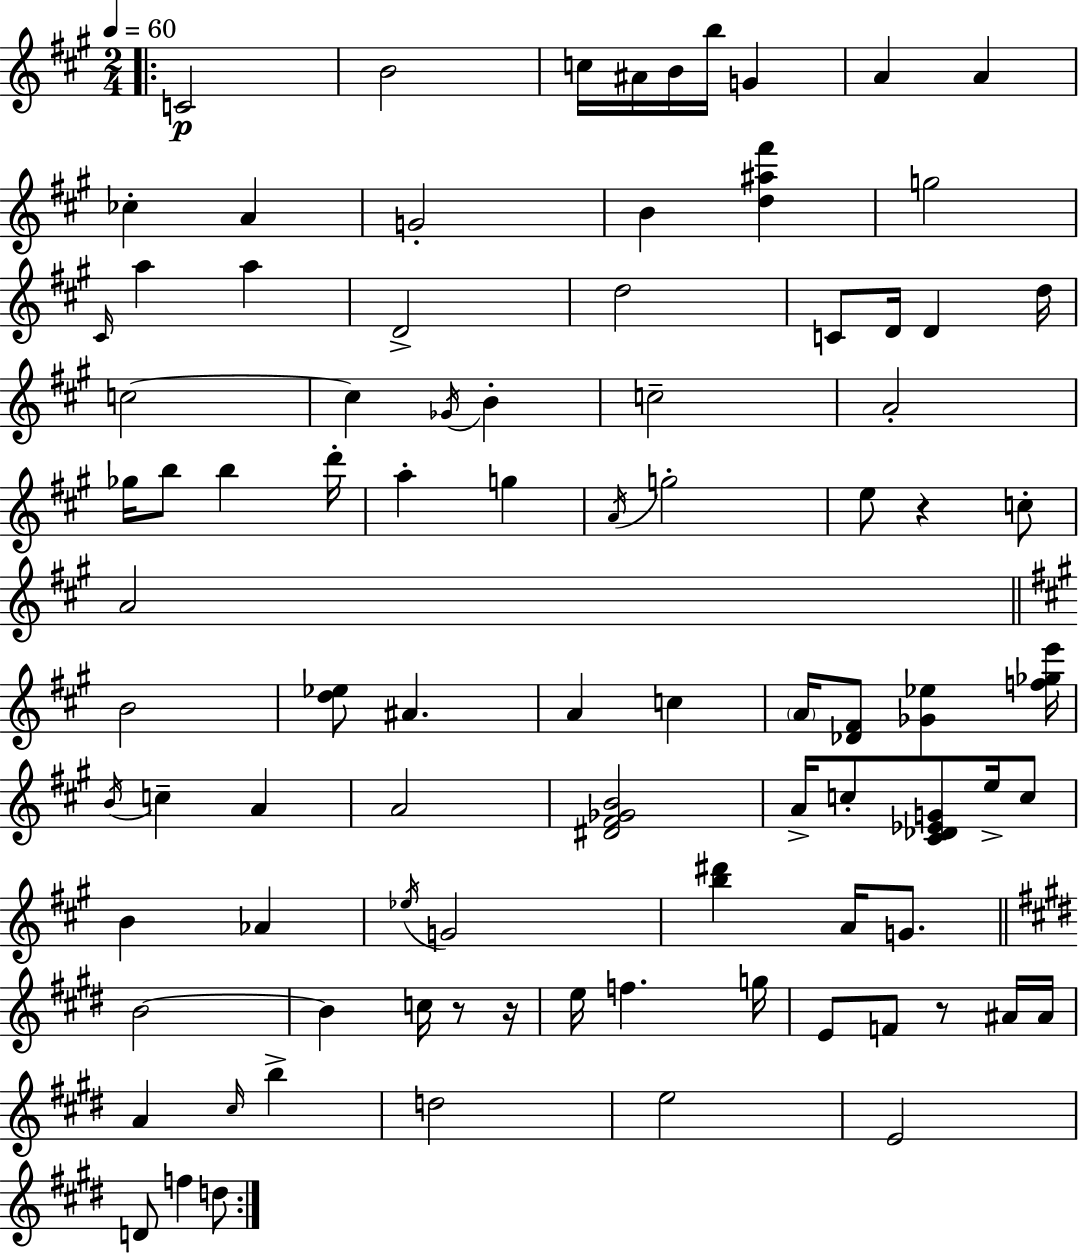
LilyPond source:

{
  \clef treble
  \numericTimeSignature
  \time 2/4
  \key a \major
  \tempo 4 = 60
  \repeat volta 2 { \bar ".|:" c'2\p | b'2 | c''16 ais'16 b'16 b''16 g'4 | a'4 a'4 | \break ces''4-. a'4 | g'2-. | b'4 <d'' ais'' fis'''>4 | g''2 | \break \grace { cis'16 } a''4 a''4 | d'2-> | d''2 | c'8 d'16 d'4 d''16 | \break c''2~ | c''4 \acciaccatura { ges'16 } b'4-. | c''2-- | a'2-. | \break ges''16 b''8 b''4 d'''16-. | a''4-. g''4 | \acciaccatura { a'16 } g''2-. | e''8 r4 c''8-. | \break a'2 | \bar "||" \break \key a \major b'2 | <d'' ees''>8 ais'4. | a'4 c''4 | \parenthesize a'16 <des' fis'>8 <ges' ees''>4 <f'' ges'' e'''>16 | \break \acciaccatura { b'16 } c''4-- a'4 | a'2 | <dis' fis' ges' b'>2 | a'16-> c''8-. <cis' des' ees' g'>8 e''16-> c''8 | \break b'4 aes'4 | \acciaccatura { ees''16 } g'2 | <b'' dis'''>4 a'16 g'8. | \bar "||" \break \key e \major b'2~ | b'4 c''16 r8 r16 | e''16 f''4. g''16 | e'8 f'8 r8 ais'16 ais'16 | \break a'4 \grace { cis''16 } b''4-> | d''2 | e''2 | e'2 | \break d'8 f''4 d''8 | }
}